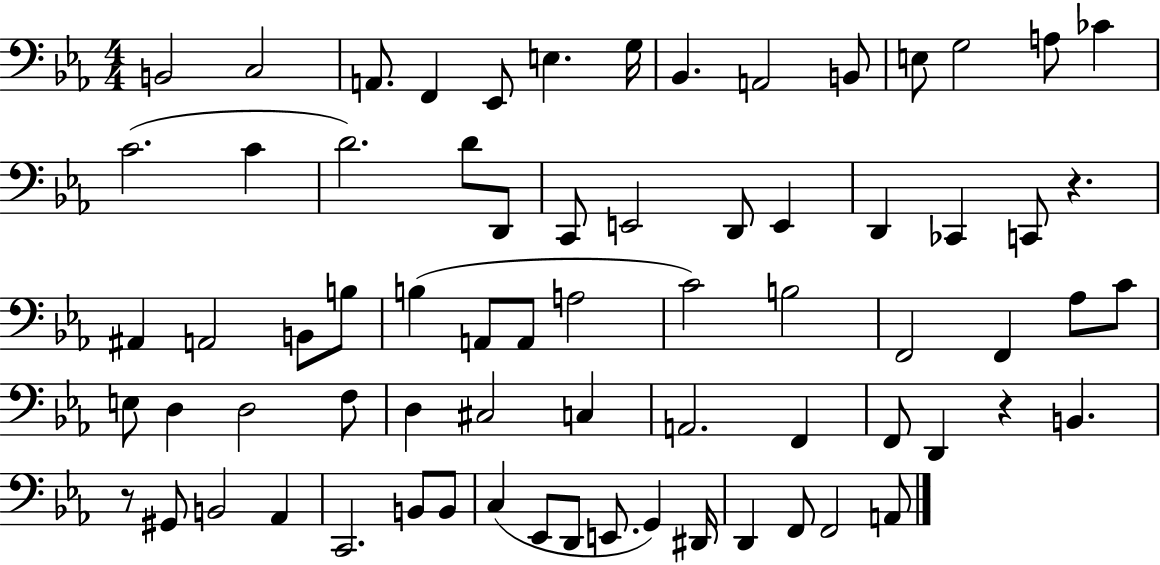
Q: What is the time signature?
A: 4/4